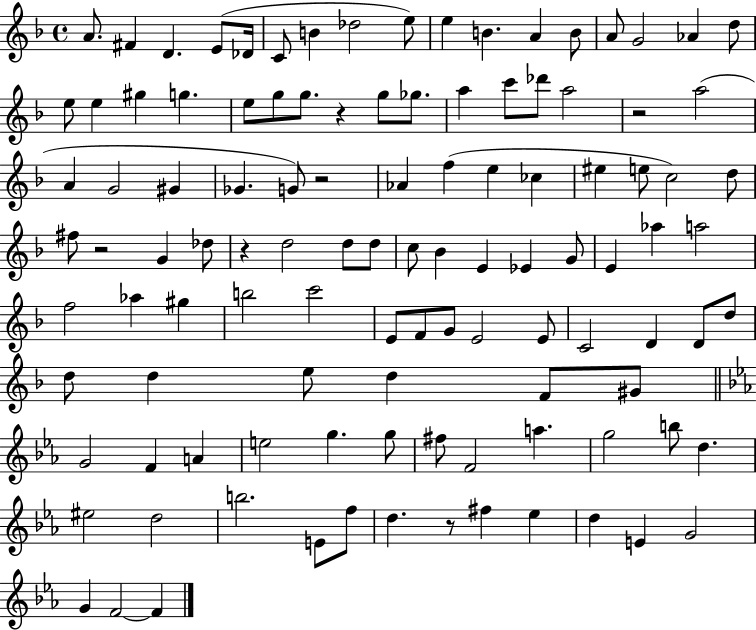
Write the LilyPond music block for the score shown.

{
  \clef treble
  \time 4/4
  \defaultTimeSignature
  \key f \major
  a'8. fis'4 d'4. e'8( des'16 | c'8 b'4 des''2 e''8) | e''4 b'4. a'4 b'8 | a'8 g'2 aes'4 d''8 | \break e''8 e''4 gis''4 g''4. | e''8 g''8 g''8. r4 g''8 ges''8. | a''4 c'''8 des'''8 a''2 | r2 a''2( | \break a'4 g'2 gis'4 | ges'4. g'8) r2 | aes'4 f''4( e''4 ces''4 | eis''4 e''8 c''2) d''8 | \break fis''8 r2 g'4 des''8 | r4 d''2 d''8 d''8 | c''8 bes'4 e'4 ees'4 g'8 | e'4 aes''4 a''2 | \break f''2 aes''4 gis''4 | b''2 c'''2 | e'8 f'8 g'8 e'2 e'8 | c'2 d'4 d'8 d''8 | \break d''8 d''4 e''8 d''4 f'8 gis'8 | \bar "||" \break \key ees \major g'2 f'4 a'4 | e''2 g''4. g''8 | fis''8 f'2 a''4. | g''2 b''8 d''4. | \break eis''2 d''2 | b''2. e'8 f''8 | d''4. r8 fis''4 ees''4 | d''4 e'4 g'2 | \break g'4 f'2~ f'4 | \bar "|."
}